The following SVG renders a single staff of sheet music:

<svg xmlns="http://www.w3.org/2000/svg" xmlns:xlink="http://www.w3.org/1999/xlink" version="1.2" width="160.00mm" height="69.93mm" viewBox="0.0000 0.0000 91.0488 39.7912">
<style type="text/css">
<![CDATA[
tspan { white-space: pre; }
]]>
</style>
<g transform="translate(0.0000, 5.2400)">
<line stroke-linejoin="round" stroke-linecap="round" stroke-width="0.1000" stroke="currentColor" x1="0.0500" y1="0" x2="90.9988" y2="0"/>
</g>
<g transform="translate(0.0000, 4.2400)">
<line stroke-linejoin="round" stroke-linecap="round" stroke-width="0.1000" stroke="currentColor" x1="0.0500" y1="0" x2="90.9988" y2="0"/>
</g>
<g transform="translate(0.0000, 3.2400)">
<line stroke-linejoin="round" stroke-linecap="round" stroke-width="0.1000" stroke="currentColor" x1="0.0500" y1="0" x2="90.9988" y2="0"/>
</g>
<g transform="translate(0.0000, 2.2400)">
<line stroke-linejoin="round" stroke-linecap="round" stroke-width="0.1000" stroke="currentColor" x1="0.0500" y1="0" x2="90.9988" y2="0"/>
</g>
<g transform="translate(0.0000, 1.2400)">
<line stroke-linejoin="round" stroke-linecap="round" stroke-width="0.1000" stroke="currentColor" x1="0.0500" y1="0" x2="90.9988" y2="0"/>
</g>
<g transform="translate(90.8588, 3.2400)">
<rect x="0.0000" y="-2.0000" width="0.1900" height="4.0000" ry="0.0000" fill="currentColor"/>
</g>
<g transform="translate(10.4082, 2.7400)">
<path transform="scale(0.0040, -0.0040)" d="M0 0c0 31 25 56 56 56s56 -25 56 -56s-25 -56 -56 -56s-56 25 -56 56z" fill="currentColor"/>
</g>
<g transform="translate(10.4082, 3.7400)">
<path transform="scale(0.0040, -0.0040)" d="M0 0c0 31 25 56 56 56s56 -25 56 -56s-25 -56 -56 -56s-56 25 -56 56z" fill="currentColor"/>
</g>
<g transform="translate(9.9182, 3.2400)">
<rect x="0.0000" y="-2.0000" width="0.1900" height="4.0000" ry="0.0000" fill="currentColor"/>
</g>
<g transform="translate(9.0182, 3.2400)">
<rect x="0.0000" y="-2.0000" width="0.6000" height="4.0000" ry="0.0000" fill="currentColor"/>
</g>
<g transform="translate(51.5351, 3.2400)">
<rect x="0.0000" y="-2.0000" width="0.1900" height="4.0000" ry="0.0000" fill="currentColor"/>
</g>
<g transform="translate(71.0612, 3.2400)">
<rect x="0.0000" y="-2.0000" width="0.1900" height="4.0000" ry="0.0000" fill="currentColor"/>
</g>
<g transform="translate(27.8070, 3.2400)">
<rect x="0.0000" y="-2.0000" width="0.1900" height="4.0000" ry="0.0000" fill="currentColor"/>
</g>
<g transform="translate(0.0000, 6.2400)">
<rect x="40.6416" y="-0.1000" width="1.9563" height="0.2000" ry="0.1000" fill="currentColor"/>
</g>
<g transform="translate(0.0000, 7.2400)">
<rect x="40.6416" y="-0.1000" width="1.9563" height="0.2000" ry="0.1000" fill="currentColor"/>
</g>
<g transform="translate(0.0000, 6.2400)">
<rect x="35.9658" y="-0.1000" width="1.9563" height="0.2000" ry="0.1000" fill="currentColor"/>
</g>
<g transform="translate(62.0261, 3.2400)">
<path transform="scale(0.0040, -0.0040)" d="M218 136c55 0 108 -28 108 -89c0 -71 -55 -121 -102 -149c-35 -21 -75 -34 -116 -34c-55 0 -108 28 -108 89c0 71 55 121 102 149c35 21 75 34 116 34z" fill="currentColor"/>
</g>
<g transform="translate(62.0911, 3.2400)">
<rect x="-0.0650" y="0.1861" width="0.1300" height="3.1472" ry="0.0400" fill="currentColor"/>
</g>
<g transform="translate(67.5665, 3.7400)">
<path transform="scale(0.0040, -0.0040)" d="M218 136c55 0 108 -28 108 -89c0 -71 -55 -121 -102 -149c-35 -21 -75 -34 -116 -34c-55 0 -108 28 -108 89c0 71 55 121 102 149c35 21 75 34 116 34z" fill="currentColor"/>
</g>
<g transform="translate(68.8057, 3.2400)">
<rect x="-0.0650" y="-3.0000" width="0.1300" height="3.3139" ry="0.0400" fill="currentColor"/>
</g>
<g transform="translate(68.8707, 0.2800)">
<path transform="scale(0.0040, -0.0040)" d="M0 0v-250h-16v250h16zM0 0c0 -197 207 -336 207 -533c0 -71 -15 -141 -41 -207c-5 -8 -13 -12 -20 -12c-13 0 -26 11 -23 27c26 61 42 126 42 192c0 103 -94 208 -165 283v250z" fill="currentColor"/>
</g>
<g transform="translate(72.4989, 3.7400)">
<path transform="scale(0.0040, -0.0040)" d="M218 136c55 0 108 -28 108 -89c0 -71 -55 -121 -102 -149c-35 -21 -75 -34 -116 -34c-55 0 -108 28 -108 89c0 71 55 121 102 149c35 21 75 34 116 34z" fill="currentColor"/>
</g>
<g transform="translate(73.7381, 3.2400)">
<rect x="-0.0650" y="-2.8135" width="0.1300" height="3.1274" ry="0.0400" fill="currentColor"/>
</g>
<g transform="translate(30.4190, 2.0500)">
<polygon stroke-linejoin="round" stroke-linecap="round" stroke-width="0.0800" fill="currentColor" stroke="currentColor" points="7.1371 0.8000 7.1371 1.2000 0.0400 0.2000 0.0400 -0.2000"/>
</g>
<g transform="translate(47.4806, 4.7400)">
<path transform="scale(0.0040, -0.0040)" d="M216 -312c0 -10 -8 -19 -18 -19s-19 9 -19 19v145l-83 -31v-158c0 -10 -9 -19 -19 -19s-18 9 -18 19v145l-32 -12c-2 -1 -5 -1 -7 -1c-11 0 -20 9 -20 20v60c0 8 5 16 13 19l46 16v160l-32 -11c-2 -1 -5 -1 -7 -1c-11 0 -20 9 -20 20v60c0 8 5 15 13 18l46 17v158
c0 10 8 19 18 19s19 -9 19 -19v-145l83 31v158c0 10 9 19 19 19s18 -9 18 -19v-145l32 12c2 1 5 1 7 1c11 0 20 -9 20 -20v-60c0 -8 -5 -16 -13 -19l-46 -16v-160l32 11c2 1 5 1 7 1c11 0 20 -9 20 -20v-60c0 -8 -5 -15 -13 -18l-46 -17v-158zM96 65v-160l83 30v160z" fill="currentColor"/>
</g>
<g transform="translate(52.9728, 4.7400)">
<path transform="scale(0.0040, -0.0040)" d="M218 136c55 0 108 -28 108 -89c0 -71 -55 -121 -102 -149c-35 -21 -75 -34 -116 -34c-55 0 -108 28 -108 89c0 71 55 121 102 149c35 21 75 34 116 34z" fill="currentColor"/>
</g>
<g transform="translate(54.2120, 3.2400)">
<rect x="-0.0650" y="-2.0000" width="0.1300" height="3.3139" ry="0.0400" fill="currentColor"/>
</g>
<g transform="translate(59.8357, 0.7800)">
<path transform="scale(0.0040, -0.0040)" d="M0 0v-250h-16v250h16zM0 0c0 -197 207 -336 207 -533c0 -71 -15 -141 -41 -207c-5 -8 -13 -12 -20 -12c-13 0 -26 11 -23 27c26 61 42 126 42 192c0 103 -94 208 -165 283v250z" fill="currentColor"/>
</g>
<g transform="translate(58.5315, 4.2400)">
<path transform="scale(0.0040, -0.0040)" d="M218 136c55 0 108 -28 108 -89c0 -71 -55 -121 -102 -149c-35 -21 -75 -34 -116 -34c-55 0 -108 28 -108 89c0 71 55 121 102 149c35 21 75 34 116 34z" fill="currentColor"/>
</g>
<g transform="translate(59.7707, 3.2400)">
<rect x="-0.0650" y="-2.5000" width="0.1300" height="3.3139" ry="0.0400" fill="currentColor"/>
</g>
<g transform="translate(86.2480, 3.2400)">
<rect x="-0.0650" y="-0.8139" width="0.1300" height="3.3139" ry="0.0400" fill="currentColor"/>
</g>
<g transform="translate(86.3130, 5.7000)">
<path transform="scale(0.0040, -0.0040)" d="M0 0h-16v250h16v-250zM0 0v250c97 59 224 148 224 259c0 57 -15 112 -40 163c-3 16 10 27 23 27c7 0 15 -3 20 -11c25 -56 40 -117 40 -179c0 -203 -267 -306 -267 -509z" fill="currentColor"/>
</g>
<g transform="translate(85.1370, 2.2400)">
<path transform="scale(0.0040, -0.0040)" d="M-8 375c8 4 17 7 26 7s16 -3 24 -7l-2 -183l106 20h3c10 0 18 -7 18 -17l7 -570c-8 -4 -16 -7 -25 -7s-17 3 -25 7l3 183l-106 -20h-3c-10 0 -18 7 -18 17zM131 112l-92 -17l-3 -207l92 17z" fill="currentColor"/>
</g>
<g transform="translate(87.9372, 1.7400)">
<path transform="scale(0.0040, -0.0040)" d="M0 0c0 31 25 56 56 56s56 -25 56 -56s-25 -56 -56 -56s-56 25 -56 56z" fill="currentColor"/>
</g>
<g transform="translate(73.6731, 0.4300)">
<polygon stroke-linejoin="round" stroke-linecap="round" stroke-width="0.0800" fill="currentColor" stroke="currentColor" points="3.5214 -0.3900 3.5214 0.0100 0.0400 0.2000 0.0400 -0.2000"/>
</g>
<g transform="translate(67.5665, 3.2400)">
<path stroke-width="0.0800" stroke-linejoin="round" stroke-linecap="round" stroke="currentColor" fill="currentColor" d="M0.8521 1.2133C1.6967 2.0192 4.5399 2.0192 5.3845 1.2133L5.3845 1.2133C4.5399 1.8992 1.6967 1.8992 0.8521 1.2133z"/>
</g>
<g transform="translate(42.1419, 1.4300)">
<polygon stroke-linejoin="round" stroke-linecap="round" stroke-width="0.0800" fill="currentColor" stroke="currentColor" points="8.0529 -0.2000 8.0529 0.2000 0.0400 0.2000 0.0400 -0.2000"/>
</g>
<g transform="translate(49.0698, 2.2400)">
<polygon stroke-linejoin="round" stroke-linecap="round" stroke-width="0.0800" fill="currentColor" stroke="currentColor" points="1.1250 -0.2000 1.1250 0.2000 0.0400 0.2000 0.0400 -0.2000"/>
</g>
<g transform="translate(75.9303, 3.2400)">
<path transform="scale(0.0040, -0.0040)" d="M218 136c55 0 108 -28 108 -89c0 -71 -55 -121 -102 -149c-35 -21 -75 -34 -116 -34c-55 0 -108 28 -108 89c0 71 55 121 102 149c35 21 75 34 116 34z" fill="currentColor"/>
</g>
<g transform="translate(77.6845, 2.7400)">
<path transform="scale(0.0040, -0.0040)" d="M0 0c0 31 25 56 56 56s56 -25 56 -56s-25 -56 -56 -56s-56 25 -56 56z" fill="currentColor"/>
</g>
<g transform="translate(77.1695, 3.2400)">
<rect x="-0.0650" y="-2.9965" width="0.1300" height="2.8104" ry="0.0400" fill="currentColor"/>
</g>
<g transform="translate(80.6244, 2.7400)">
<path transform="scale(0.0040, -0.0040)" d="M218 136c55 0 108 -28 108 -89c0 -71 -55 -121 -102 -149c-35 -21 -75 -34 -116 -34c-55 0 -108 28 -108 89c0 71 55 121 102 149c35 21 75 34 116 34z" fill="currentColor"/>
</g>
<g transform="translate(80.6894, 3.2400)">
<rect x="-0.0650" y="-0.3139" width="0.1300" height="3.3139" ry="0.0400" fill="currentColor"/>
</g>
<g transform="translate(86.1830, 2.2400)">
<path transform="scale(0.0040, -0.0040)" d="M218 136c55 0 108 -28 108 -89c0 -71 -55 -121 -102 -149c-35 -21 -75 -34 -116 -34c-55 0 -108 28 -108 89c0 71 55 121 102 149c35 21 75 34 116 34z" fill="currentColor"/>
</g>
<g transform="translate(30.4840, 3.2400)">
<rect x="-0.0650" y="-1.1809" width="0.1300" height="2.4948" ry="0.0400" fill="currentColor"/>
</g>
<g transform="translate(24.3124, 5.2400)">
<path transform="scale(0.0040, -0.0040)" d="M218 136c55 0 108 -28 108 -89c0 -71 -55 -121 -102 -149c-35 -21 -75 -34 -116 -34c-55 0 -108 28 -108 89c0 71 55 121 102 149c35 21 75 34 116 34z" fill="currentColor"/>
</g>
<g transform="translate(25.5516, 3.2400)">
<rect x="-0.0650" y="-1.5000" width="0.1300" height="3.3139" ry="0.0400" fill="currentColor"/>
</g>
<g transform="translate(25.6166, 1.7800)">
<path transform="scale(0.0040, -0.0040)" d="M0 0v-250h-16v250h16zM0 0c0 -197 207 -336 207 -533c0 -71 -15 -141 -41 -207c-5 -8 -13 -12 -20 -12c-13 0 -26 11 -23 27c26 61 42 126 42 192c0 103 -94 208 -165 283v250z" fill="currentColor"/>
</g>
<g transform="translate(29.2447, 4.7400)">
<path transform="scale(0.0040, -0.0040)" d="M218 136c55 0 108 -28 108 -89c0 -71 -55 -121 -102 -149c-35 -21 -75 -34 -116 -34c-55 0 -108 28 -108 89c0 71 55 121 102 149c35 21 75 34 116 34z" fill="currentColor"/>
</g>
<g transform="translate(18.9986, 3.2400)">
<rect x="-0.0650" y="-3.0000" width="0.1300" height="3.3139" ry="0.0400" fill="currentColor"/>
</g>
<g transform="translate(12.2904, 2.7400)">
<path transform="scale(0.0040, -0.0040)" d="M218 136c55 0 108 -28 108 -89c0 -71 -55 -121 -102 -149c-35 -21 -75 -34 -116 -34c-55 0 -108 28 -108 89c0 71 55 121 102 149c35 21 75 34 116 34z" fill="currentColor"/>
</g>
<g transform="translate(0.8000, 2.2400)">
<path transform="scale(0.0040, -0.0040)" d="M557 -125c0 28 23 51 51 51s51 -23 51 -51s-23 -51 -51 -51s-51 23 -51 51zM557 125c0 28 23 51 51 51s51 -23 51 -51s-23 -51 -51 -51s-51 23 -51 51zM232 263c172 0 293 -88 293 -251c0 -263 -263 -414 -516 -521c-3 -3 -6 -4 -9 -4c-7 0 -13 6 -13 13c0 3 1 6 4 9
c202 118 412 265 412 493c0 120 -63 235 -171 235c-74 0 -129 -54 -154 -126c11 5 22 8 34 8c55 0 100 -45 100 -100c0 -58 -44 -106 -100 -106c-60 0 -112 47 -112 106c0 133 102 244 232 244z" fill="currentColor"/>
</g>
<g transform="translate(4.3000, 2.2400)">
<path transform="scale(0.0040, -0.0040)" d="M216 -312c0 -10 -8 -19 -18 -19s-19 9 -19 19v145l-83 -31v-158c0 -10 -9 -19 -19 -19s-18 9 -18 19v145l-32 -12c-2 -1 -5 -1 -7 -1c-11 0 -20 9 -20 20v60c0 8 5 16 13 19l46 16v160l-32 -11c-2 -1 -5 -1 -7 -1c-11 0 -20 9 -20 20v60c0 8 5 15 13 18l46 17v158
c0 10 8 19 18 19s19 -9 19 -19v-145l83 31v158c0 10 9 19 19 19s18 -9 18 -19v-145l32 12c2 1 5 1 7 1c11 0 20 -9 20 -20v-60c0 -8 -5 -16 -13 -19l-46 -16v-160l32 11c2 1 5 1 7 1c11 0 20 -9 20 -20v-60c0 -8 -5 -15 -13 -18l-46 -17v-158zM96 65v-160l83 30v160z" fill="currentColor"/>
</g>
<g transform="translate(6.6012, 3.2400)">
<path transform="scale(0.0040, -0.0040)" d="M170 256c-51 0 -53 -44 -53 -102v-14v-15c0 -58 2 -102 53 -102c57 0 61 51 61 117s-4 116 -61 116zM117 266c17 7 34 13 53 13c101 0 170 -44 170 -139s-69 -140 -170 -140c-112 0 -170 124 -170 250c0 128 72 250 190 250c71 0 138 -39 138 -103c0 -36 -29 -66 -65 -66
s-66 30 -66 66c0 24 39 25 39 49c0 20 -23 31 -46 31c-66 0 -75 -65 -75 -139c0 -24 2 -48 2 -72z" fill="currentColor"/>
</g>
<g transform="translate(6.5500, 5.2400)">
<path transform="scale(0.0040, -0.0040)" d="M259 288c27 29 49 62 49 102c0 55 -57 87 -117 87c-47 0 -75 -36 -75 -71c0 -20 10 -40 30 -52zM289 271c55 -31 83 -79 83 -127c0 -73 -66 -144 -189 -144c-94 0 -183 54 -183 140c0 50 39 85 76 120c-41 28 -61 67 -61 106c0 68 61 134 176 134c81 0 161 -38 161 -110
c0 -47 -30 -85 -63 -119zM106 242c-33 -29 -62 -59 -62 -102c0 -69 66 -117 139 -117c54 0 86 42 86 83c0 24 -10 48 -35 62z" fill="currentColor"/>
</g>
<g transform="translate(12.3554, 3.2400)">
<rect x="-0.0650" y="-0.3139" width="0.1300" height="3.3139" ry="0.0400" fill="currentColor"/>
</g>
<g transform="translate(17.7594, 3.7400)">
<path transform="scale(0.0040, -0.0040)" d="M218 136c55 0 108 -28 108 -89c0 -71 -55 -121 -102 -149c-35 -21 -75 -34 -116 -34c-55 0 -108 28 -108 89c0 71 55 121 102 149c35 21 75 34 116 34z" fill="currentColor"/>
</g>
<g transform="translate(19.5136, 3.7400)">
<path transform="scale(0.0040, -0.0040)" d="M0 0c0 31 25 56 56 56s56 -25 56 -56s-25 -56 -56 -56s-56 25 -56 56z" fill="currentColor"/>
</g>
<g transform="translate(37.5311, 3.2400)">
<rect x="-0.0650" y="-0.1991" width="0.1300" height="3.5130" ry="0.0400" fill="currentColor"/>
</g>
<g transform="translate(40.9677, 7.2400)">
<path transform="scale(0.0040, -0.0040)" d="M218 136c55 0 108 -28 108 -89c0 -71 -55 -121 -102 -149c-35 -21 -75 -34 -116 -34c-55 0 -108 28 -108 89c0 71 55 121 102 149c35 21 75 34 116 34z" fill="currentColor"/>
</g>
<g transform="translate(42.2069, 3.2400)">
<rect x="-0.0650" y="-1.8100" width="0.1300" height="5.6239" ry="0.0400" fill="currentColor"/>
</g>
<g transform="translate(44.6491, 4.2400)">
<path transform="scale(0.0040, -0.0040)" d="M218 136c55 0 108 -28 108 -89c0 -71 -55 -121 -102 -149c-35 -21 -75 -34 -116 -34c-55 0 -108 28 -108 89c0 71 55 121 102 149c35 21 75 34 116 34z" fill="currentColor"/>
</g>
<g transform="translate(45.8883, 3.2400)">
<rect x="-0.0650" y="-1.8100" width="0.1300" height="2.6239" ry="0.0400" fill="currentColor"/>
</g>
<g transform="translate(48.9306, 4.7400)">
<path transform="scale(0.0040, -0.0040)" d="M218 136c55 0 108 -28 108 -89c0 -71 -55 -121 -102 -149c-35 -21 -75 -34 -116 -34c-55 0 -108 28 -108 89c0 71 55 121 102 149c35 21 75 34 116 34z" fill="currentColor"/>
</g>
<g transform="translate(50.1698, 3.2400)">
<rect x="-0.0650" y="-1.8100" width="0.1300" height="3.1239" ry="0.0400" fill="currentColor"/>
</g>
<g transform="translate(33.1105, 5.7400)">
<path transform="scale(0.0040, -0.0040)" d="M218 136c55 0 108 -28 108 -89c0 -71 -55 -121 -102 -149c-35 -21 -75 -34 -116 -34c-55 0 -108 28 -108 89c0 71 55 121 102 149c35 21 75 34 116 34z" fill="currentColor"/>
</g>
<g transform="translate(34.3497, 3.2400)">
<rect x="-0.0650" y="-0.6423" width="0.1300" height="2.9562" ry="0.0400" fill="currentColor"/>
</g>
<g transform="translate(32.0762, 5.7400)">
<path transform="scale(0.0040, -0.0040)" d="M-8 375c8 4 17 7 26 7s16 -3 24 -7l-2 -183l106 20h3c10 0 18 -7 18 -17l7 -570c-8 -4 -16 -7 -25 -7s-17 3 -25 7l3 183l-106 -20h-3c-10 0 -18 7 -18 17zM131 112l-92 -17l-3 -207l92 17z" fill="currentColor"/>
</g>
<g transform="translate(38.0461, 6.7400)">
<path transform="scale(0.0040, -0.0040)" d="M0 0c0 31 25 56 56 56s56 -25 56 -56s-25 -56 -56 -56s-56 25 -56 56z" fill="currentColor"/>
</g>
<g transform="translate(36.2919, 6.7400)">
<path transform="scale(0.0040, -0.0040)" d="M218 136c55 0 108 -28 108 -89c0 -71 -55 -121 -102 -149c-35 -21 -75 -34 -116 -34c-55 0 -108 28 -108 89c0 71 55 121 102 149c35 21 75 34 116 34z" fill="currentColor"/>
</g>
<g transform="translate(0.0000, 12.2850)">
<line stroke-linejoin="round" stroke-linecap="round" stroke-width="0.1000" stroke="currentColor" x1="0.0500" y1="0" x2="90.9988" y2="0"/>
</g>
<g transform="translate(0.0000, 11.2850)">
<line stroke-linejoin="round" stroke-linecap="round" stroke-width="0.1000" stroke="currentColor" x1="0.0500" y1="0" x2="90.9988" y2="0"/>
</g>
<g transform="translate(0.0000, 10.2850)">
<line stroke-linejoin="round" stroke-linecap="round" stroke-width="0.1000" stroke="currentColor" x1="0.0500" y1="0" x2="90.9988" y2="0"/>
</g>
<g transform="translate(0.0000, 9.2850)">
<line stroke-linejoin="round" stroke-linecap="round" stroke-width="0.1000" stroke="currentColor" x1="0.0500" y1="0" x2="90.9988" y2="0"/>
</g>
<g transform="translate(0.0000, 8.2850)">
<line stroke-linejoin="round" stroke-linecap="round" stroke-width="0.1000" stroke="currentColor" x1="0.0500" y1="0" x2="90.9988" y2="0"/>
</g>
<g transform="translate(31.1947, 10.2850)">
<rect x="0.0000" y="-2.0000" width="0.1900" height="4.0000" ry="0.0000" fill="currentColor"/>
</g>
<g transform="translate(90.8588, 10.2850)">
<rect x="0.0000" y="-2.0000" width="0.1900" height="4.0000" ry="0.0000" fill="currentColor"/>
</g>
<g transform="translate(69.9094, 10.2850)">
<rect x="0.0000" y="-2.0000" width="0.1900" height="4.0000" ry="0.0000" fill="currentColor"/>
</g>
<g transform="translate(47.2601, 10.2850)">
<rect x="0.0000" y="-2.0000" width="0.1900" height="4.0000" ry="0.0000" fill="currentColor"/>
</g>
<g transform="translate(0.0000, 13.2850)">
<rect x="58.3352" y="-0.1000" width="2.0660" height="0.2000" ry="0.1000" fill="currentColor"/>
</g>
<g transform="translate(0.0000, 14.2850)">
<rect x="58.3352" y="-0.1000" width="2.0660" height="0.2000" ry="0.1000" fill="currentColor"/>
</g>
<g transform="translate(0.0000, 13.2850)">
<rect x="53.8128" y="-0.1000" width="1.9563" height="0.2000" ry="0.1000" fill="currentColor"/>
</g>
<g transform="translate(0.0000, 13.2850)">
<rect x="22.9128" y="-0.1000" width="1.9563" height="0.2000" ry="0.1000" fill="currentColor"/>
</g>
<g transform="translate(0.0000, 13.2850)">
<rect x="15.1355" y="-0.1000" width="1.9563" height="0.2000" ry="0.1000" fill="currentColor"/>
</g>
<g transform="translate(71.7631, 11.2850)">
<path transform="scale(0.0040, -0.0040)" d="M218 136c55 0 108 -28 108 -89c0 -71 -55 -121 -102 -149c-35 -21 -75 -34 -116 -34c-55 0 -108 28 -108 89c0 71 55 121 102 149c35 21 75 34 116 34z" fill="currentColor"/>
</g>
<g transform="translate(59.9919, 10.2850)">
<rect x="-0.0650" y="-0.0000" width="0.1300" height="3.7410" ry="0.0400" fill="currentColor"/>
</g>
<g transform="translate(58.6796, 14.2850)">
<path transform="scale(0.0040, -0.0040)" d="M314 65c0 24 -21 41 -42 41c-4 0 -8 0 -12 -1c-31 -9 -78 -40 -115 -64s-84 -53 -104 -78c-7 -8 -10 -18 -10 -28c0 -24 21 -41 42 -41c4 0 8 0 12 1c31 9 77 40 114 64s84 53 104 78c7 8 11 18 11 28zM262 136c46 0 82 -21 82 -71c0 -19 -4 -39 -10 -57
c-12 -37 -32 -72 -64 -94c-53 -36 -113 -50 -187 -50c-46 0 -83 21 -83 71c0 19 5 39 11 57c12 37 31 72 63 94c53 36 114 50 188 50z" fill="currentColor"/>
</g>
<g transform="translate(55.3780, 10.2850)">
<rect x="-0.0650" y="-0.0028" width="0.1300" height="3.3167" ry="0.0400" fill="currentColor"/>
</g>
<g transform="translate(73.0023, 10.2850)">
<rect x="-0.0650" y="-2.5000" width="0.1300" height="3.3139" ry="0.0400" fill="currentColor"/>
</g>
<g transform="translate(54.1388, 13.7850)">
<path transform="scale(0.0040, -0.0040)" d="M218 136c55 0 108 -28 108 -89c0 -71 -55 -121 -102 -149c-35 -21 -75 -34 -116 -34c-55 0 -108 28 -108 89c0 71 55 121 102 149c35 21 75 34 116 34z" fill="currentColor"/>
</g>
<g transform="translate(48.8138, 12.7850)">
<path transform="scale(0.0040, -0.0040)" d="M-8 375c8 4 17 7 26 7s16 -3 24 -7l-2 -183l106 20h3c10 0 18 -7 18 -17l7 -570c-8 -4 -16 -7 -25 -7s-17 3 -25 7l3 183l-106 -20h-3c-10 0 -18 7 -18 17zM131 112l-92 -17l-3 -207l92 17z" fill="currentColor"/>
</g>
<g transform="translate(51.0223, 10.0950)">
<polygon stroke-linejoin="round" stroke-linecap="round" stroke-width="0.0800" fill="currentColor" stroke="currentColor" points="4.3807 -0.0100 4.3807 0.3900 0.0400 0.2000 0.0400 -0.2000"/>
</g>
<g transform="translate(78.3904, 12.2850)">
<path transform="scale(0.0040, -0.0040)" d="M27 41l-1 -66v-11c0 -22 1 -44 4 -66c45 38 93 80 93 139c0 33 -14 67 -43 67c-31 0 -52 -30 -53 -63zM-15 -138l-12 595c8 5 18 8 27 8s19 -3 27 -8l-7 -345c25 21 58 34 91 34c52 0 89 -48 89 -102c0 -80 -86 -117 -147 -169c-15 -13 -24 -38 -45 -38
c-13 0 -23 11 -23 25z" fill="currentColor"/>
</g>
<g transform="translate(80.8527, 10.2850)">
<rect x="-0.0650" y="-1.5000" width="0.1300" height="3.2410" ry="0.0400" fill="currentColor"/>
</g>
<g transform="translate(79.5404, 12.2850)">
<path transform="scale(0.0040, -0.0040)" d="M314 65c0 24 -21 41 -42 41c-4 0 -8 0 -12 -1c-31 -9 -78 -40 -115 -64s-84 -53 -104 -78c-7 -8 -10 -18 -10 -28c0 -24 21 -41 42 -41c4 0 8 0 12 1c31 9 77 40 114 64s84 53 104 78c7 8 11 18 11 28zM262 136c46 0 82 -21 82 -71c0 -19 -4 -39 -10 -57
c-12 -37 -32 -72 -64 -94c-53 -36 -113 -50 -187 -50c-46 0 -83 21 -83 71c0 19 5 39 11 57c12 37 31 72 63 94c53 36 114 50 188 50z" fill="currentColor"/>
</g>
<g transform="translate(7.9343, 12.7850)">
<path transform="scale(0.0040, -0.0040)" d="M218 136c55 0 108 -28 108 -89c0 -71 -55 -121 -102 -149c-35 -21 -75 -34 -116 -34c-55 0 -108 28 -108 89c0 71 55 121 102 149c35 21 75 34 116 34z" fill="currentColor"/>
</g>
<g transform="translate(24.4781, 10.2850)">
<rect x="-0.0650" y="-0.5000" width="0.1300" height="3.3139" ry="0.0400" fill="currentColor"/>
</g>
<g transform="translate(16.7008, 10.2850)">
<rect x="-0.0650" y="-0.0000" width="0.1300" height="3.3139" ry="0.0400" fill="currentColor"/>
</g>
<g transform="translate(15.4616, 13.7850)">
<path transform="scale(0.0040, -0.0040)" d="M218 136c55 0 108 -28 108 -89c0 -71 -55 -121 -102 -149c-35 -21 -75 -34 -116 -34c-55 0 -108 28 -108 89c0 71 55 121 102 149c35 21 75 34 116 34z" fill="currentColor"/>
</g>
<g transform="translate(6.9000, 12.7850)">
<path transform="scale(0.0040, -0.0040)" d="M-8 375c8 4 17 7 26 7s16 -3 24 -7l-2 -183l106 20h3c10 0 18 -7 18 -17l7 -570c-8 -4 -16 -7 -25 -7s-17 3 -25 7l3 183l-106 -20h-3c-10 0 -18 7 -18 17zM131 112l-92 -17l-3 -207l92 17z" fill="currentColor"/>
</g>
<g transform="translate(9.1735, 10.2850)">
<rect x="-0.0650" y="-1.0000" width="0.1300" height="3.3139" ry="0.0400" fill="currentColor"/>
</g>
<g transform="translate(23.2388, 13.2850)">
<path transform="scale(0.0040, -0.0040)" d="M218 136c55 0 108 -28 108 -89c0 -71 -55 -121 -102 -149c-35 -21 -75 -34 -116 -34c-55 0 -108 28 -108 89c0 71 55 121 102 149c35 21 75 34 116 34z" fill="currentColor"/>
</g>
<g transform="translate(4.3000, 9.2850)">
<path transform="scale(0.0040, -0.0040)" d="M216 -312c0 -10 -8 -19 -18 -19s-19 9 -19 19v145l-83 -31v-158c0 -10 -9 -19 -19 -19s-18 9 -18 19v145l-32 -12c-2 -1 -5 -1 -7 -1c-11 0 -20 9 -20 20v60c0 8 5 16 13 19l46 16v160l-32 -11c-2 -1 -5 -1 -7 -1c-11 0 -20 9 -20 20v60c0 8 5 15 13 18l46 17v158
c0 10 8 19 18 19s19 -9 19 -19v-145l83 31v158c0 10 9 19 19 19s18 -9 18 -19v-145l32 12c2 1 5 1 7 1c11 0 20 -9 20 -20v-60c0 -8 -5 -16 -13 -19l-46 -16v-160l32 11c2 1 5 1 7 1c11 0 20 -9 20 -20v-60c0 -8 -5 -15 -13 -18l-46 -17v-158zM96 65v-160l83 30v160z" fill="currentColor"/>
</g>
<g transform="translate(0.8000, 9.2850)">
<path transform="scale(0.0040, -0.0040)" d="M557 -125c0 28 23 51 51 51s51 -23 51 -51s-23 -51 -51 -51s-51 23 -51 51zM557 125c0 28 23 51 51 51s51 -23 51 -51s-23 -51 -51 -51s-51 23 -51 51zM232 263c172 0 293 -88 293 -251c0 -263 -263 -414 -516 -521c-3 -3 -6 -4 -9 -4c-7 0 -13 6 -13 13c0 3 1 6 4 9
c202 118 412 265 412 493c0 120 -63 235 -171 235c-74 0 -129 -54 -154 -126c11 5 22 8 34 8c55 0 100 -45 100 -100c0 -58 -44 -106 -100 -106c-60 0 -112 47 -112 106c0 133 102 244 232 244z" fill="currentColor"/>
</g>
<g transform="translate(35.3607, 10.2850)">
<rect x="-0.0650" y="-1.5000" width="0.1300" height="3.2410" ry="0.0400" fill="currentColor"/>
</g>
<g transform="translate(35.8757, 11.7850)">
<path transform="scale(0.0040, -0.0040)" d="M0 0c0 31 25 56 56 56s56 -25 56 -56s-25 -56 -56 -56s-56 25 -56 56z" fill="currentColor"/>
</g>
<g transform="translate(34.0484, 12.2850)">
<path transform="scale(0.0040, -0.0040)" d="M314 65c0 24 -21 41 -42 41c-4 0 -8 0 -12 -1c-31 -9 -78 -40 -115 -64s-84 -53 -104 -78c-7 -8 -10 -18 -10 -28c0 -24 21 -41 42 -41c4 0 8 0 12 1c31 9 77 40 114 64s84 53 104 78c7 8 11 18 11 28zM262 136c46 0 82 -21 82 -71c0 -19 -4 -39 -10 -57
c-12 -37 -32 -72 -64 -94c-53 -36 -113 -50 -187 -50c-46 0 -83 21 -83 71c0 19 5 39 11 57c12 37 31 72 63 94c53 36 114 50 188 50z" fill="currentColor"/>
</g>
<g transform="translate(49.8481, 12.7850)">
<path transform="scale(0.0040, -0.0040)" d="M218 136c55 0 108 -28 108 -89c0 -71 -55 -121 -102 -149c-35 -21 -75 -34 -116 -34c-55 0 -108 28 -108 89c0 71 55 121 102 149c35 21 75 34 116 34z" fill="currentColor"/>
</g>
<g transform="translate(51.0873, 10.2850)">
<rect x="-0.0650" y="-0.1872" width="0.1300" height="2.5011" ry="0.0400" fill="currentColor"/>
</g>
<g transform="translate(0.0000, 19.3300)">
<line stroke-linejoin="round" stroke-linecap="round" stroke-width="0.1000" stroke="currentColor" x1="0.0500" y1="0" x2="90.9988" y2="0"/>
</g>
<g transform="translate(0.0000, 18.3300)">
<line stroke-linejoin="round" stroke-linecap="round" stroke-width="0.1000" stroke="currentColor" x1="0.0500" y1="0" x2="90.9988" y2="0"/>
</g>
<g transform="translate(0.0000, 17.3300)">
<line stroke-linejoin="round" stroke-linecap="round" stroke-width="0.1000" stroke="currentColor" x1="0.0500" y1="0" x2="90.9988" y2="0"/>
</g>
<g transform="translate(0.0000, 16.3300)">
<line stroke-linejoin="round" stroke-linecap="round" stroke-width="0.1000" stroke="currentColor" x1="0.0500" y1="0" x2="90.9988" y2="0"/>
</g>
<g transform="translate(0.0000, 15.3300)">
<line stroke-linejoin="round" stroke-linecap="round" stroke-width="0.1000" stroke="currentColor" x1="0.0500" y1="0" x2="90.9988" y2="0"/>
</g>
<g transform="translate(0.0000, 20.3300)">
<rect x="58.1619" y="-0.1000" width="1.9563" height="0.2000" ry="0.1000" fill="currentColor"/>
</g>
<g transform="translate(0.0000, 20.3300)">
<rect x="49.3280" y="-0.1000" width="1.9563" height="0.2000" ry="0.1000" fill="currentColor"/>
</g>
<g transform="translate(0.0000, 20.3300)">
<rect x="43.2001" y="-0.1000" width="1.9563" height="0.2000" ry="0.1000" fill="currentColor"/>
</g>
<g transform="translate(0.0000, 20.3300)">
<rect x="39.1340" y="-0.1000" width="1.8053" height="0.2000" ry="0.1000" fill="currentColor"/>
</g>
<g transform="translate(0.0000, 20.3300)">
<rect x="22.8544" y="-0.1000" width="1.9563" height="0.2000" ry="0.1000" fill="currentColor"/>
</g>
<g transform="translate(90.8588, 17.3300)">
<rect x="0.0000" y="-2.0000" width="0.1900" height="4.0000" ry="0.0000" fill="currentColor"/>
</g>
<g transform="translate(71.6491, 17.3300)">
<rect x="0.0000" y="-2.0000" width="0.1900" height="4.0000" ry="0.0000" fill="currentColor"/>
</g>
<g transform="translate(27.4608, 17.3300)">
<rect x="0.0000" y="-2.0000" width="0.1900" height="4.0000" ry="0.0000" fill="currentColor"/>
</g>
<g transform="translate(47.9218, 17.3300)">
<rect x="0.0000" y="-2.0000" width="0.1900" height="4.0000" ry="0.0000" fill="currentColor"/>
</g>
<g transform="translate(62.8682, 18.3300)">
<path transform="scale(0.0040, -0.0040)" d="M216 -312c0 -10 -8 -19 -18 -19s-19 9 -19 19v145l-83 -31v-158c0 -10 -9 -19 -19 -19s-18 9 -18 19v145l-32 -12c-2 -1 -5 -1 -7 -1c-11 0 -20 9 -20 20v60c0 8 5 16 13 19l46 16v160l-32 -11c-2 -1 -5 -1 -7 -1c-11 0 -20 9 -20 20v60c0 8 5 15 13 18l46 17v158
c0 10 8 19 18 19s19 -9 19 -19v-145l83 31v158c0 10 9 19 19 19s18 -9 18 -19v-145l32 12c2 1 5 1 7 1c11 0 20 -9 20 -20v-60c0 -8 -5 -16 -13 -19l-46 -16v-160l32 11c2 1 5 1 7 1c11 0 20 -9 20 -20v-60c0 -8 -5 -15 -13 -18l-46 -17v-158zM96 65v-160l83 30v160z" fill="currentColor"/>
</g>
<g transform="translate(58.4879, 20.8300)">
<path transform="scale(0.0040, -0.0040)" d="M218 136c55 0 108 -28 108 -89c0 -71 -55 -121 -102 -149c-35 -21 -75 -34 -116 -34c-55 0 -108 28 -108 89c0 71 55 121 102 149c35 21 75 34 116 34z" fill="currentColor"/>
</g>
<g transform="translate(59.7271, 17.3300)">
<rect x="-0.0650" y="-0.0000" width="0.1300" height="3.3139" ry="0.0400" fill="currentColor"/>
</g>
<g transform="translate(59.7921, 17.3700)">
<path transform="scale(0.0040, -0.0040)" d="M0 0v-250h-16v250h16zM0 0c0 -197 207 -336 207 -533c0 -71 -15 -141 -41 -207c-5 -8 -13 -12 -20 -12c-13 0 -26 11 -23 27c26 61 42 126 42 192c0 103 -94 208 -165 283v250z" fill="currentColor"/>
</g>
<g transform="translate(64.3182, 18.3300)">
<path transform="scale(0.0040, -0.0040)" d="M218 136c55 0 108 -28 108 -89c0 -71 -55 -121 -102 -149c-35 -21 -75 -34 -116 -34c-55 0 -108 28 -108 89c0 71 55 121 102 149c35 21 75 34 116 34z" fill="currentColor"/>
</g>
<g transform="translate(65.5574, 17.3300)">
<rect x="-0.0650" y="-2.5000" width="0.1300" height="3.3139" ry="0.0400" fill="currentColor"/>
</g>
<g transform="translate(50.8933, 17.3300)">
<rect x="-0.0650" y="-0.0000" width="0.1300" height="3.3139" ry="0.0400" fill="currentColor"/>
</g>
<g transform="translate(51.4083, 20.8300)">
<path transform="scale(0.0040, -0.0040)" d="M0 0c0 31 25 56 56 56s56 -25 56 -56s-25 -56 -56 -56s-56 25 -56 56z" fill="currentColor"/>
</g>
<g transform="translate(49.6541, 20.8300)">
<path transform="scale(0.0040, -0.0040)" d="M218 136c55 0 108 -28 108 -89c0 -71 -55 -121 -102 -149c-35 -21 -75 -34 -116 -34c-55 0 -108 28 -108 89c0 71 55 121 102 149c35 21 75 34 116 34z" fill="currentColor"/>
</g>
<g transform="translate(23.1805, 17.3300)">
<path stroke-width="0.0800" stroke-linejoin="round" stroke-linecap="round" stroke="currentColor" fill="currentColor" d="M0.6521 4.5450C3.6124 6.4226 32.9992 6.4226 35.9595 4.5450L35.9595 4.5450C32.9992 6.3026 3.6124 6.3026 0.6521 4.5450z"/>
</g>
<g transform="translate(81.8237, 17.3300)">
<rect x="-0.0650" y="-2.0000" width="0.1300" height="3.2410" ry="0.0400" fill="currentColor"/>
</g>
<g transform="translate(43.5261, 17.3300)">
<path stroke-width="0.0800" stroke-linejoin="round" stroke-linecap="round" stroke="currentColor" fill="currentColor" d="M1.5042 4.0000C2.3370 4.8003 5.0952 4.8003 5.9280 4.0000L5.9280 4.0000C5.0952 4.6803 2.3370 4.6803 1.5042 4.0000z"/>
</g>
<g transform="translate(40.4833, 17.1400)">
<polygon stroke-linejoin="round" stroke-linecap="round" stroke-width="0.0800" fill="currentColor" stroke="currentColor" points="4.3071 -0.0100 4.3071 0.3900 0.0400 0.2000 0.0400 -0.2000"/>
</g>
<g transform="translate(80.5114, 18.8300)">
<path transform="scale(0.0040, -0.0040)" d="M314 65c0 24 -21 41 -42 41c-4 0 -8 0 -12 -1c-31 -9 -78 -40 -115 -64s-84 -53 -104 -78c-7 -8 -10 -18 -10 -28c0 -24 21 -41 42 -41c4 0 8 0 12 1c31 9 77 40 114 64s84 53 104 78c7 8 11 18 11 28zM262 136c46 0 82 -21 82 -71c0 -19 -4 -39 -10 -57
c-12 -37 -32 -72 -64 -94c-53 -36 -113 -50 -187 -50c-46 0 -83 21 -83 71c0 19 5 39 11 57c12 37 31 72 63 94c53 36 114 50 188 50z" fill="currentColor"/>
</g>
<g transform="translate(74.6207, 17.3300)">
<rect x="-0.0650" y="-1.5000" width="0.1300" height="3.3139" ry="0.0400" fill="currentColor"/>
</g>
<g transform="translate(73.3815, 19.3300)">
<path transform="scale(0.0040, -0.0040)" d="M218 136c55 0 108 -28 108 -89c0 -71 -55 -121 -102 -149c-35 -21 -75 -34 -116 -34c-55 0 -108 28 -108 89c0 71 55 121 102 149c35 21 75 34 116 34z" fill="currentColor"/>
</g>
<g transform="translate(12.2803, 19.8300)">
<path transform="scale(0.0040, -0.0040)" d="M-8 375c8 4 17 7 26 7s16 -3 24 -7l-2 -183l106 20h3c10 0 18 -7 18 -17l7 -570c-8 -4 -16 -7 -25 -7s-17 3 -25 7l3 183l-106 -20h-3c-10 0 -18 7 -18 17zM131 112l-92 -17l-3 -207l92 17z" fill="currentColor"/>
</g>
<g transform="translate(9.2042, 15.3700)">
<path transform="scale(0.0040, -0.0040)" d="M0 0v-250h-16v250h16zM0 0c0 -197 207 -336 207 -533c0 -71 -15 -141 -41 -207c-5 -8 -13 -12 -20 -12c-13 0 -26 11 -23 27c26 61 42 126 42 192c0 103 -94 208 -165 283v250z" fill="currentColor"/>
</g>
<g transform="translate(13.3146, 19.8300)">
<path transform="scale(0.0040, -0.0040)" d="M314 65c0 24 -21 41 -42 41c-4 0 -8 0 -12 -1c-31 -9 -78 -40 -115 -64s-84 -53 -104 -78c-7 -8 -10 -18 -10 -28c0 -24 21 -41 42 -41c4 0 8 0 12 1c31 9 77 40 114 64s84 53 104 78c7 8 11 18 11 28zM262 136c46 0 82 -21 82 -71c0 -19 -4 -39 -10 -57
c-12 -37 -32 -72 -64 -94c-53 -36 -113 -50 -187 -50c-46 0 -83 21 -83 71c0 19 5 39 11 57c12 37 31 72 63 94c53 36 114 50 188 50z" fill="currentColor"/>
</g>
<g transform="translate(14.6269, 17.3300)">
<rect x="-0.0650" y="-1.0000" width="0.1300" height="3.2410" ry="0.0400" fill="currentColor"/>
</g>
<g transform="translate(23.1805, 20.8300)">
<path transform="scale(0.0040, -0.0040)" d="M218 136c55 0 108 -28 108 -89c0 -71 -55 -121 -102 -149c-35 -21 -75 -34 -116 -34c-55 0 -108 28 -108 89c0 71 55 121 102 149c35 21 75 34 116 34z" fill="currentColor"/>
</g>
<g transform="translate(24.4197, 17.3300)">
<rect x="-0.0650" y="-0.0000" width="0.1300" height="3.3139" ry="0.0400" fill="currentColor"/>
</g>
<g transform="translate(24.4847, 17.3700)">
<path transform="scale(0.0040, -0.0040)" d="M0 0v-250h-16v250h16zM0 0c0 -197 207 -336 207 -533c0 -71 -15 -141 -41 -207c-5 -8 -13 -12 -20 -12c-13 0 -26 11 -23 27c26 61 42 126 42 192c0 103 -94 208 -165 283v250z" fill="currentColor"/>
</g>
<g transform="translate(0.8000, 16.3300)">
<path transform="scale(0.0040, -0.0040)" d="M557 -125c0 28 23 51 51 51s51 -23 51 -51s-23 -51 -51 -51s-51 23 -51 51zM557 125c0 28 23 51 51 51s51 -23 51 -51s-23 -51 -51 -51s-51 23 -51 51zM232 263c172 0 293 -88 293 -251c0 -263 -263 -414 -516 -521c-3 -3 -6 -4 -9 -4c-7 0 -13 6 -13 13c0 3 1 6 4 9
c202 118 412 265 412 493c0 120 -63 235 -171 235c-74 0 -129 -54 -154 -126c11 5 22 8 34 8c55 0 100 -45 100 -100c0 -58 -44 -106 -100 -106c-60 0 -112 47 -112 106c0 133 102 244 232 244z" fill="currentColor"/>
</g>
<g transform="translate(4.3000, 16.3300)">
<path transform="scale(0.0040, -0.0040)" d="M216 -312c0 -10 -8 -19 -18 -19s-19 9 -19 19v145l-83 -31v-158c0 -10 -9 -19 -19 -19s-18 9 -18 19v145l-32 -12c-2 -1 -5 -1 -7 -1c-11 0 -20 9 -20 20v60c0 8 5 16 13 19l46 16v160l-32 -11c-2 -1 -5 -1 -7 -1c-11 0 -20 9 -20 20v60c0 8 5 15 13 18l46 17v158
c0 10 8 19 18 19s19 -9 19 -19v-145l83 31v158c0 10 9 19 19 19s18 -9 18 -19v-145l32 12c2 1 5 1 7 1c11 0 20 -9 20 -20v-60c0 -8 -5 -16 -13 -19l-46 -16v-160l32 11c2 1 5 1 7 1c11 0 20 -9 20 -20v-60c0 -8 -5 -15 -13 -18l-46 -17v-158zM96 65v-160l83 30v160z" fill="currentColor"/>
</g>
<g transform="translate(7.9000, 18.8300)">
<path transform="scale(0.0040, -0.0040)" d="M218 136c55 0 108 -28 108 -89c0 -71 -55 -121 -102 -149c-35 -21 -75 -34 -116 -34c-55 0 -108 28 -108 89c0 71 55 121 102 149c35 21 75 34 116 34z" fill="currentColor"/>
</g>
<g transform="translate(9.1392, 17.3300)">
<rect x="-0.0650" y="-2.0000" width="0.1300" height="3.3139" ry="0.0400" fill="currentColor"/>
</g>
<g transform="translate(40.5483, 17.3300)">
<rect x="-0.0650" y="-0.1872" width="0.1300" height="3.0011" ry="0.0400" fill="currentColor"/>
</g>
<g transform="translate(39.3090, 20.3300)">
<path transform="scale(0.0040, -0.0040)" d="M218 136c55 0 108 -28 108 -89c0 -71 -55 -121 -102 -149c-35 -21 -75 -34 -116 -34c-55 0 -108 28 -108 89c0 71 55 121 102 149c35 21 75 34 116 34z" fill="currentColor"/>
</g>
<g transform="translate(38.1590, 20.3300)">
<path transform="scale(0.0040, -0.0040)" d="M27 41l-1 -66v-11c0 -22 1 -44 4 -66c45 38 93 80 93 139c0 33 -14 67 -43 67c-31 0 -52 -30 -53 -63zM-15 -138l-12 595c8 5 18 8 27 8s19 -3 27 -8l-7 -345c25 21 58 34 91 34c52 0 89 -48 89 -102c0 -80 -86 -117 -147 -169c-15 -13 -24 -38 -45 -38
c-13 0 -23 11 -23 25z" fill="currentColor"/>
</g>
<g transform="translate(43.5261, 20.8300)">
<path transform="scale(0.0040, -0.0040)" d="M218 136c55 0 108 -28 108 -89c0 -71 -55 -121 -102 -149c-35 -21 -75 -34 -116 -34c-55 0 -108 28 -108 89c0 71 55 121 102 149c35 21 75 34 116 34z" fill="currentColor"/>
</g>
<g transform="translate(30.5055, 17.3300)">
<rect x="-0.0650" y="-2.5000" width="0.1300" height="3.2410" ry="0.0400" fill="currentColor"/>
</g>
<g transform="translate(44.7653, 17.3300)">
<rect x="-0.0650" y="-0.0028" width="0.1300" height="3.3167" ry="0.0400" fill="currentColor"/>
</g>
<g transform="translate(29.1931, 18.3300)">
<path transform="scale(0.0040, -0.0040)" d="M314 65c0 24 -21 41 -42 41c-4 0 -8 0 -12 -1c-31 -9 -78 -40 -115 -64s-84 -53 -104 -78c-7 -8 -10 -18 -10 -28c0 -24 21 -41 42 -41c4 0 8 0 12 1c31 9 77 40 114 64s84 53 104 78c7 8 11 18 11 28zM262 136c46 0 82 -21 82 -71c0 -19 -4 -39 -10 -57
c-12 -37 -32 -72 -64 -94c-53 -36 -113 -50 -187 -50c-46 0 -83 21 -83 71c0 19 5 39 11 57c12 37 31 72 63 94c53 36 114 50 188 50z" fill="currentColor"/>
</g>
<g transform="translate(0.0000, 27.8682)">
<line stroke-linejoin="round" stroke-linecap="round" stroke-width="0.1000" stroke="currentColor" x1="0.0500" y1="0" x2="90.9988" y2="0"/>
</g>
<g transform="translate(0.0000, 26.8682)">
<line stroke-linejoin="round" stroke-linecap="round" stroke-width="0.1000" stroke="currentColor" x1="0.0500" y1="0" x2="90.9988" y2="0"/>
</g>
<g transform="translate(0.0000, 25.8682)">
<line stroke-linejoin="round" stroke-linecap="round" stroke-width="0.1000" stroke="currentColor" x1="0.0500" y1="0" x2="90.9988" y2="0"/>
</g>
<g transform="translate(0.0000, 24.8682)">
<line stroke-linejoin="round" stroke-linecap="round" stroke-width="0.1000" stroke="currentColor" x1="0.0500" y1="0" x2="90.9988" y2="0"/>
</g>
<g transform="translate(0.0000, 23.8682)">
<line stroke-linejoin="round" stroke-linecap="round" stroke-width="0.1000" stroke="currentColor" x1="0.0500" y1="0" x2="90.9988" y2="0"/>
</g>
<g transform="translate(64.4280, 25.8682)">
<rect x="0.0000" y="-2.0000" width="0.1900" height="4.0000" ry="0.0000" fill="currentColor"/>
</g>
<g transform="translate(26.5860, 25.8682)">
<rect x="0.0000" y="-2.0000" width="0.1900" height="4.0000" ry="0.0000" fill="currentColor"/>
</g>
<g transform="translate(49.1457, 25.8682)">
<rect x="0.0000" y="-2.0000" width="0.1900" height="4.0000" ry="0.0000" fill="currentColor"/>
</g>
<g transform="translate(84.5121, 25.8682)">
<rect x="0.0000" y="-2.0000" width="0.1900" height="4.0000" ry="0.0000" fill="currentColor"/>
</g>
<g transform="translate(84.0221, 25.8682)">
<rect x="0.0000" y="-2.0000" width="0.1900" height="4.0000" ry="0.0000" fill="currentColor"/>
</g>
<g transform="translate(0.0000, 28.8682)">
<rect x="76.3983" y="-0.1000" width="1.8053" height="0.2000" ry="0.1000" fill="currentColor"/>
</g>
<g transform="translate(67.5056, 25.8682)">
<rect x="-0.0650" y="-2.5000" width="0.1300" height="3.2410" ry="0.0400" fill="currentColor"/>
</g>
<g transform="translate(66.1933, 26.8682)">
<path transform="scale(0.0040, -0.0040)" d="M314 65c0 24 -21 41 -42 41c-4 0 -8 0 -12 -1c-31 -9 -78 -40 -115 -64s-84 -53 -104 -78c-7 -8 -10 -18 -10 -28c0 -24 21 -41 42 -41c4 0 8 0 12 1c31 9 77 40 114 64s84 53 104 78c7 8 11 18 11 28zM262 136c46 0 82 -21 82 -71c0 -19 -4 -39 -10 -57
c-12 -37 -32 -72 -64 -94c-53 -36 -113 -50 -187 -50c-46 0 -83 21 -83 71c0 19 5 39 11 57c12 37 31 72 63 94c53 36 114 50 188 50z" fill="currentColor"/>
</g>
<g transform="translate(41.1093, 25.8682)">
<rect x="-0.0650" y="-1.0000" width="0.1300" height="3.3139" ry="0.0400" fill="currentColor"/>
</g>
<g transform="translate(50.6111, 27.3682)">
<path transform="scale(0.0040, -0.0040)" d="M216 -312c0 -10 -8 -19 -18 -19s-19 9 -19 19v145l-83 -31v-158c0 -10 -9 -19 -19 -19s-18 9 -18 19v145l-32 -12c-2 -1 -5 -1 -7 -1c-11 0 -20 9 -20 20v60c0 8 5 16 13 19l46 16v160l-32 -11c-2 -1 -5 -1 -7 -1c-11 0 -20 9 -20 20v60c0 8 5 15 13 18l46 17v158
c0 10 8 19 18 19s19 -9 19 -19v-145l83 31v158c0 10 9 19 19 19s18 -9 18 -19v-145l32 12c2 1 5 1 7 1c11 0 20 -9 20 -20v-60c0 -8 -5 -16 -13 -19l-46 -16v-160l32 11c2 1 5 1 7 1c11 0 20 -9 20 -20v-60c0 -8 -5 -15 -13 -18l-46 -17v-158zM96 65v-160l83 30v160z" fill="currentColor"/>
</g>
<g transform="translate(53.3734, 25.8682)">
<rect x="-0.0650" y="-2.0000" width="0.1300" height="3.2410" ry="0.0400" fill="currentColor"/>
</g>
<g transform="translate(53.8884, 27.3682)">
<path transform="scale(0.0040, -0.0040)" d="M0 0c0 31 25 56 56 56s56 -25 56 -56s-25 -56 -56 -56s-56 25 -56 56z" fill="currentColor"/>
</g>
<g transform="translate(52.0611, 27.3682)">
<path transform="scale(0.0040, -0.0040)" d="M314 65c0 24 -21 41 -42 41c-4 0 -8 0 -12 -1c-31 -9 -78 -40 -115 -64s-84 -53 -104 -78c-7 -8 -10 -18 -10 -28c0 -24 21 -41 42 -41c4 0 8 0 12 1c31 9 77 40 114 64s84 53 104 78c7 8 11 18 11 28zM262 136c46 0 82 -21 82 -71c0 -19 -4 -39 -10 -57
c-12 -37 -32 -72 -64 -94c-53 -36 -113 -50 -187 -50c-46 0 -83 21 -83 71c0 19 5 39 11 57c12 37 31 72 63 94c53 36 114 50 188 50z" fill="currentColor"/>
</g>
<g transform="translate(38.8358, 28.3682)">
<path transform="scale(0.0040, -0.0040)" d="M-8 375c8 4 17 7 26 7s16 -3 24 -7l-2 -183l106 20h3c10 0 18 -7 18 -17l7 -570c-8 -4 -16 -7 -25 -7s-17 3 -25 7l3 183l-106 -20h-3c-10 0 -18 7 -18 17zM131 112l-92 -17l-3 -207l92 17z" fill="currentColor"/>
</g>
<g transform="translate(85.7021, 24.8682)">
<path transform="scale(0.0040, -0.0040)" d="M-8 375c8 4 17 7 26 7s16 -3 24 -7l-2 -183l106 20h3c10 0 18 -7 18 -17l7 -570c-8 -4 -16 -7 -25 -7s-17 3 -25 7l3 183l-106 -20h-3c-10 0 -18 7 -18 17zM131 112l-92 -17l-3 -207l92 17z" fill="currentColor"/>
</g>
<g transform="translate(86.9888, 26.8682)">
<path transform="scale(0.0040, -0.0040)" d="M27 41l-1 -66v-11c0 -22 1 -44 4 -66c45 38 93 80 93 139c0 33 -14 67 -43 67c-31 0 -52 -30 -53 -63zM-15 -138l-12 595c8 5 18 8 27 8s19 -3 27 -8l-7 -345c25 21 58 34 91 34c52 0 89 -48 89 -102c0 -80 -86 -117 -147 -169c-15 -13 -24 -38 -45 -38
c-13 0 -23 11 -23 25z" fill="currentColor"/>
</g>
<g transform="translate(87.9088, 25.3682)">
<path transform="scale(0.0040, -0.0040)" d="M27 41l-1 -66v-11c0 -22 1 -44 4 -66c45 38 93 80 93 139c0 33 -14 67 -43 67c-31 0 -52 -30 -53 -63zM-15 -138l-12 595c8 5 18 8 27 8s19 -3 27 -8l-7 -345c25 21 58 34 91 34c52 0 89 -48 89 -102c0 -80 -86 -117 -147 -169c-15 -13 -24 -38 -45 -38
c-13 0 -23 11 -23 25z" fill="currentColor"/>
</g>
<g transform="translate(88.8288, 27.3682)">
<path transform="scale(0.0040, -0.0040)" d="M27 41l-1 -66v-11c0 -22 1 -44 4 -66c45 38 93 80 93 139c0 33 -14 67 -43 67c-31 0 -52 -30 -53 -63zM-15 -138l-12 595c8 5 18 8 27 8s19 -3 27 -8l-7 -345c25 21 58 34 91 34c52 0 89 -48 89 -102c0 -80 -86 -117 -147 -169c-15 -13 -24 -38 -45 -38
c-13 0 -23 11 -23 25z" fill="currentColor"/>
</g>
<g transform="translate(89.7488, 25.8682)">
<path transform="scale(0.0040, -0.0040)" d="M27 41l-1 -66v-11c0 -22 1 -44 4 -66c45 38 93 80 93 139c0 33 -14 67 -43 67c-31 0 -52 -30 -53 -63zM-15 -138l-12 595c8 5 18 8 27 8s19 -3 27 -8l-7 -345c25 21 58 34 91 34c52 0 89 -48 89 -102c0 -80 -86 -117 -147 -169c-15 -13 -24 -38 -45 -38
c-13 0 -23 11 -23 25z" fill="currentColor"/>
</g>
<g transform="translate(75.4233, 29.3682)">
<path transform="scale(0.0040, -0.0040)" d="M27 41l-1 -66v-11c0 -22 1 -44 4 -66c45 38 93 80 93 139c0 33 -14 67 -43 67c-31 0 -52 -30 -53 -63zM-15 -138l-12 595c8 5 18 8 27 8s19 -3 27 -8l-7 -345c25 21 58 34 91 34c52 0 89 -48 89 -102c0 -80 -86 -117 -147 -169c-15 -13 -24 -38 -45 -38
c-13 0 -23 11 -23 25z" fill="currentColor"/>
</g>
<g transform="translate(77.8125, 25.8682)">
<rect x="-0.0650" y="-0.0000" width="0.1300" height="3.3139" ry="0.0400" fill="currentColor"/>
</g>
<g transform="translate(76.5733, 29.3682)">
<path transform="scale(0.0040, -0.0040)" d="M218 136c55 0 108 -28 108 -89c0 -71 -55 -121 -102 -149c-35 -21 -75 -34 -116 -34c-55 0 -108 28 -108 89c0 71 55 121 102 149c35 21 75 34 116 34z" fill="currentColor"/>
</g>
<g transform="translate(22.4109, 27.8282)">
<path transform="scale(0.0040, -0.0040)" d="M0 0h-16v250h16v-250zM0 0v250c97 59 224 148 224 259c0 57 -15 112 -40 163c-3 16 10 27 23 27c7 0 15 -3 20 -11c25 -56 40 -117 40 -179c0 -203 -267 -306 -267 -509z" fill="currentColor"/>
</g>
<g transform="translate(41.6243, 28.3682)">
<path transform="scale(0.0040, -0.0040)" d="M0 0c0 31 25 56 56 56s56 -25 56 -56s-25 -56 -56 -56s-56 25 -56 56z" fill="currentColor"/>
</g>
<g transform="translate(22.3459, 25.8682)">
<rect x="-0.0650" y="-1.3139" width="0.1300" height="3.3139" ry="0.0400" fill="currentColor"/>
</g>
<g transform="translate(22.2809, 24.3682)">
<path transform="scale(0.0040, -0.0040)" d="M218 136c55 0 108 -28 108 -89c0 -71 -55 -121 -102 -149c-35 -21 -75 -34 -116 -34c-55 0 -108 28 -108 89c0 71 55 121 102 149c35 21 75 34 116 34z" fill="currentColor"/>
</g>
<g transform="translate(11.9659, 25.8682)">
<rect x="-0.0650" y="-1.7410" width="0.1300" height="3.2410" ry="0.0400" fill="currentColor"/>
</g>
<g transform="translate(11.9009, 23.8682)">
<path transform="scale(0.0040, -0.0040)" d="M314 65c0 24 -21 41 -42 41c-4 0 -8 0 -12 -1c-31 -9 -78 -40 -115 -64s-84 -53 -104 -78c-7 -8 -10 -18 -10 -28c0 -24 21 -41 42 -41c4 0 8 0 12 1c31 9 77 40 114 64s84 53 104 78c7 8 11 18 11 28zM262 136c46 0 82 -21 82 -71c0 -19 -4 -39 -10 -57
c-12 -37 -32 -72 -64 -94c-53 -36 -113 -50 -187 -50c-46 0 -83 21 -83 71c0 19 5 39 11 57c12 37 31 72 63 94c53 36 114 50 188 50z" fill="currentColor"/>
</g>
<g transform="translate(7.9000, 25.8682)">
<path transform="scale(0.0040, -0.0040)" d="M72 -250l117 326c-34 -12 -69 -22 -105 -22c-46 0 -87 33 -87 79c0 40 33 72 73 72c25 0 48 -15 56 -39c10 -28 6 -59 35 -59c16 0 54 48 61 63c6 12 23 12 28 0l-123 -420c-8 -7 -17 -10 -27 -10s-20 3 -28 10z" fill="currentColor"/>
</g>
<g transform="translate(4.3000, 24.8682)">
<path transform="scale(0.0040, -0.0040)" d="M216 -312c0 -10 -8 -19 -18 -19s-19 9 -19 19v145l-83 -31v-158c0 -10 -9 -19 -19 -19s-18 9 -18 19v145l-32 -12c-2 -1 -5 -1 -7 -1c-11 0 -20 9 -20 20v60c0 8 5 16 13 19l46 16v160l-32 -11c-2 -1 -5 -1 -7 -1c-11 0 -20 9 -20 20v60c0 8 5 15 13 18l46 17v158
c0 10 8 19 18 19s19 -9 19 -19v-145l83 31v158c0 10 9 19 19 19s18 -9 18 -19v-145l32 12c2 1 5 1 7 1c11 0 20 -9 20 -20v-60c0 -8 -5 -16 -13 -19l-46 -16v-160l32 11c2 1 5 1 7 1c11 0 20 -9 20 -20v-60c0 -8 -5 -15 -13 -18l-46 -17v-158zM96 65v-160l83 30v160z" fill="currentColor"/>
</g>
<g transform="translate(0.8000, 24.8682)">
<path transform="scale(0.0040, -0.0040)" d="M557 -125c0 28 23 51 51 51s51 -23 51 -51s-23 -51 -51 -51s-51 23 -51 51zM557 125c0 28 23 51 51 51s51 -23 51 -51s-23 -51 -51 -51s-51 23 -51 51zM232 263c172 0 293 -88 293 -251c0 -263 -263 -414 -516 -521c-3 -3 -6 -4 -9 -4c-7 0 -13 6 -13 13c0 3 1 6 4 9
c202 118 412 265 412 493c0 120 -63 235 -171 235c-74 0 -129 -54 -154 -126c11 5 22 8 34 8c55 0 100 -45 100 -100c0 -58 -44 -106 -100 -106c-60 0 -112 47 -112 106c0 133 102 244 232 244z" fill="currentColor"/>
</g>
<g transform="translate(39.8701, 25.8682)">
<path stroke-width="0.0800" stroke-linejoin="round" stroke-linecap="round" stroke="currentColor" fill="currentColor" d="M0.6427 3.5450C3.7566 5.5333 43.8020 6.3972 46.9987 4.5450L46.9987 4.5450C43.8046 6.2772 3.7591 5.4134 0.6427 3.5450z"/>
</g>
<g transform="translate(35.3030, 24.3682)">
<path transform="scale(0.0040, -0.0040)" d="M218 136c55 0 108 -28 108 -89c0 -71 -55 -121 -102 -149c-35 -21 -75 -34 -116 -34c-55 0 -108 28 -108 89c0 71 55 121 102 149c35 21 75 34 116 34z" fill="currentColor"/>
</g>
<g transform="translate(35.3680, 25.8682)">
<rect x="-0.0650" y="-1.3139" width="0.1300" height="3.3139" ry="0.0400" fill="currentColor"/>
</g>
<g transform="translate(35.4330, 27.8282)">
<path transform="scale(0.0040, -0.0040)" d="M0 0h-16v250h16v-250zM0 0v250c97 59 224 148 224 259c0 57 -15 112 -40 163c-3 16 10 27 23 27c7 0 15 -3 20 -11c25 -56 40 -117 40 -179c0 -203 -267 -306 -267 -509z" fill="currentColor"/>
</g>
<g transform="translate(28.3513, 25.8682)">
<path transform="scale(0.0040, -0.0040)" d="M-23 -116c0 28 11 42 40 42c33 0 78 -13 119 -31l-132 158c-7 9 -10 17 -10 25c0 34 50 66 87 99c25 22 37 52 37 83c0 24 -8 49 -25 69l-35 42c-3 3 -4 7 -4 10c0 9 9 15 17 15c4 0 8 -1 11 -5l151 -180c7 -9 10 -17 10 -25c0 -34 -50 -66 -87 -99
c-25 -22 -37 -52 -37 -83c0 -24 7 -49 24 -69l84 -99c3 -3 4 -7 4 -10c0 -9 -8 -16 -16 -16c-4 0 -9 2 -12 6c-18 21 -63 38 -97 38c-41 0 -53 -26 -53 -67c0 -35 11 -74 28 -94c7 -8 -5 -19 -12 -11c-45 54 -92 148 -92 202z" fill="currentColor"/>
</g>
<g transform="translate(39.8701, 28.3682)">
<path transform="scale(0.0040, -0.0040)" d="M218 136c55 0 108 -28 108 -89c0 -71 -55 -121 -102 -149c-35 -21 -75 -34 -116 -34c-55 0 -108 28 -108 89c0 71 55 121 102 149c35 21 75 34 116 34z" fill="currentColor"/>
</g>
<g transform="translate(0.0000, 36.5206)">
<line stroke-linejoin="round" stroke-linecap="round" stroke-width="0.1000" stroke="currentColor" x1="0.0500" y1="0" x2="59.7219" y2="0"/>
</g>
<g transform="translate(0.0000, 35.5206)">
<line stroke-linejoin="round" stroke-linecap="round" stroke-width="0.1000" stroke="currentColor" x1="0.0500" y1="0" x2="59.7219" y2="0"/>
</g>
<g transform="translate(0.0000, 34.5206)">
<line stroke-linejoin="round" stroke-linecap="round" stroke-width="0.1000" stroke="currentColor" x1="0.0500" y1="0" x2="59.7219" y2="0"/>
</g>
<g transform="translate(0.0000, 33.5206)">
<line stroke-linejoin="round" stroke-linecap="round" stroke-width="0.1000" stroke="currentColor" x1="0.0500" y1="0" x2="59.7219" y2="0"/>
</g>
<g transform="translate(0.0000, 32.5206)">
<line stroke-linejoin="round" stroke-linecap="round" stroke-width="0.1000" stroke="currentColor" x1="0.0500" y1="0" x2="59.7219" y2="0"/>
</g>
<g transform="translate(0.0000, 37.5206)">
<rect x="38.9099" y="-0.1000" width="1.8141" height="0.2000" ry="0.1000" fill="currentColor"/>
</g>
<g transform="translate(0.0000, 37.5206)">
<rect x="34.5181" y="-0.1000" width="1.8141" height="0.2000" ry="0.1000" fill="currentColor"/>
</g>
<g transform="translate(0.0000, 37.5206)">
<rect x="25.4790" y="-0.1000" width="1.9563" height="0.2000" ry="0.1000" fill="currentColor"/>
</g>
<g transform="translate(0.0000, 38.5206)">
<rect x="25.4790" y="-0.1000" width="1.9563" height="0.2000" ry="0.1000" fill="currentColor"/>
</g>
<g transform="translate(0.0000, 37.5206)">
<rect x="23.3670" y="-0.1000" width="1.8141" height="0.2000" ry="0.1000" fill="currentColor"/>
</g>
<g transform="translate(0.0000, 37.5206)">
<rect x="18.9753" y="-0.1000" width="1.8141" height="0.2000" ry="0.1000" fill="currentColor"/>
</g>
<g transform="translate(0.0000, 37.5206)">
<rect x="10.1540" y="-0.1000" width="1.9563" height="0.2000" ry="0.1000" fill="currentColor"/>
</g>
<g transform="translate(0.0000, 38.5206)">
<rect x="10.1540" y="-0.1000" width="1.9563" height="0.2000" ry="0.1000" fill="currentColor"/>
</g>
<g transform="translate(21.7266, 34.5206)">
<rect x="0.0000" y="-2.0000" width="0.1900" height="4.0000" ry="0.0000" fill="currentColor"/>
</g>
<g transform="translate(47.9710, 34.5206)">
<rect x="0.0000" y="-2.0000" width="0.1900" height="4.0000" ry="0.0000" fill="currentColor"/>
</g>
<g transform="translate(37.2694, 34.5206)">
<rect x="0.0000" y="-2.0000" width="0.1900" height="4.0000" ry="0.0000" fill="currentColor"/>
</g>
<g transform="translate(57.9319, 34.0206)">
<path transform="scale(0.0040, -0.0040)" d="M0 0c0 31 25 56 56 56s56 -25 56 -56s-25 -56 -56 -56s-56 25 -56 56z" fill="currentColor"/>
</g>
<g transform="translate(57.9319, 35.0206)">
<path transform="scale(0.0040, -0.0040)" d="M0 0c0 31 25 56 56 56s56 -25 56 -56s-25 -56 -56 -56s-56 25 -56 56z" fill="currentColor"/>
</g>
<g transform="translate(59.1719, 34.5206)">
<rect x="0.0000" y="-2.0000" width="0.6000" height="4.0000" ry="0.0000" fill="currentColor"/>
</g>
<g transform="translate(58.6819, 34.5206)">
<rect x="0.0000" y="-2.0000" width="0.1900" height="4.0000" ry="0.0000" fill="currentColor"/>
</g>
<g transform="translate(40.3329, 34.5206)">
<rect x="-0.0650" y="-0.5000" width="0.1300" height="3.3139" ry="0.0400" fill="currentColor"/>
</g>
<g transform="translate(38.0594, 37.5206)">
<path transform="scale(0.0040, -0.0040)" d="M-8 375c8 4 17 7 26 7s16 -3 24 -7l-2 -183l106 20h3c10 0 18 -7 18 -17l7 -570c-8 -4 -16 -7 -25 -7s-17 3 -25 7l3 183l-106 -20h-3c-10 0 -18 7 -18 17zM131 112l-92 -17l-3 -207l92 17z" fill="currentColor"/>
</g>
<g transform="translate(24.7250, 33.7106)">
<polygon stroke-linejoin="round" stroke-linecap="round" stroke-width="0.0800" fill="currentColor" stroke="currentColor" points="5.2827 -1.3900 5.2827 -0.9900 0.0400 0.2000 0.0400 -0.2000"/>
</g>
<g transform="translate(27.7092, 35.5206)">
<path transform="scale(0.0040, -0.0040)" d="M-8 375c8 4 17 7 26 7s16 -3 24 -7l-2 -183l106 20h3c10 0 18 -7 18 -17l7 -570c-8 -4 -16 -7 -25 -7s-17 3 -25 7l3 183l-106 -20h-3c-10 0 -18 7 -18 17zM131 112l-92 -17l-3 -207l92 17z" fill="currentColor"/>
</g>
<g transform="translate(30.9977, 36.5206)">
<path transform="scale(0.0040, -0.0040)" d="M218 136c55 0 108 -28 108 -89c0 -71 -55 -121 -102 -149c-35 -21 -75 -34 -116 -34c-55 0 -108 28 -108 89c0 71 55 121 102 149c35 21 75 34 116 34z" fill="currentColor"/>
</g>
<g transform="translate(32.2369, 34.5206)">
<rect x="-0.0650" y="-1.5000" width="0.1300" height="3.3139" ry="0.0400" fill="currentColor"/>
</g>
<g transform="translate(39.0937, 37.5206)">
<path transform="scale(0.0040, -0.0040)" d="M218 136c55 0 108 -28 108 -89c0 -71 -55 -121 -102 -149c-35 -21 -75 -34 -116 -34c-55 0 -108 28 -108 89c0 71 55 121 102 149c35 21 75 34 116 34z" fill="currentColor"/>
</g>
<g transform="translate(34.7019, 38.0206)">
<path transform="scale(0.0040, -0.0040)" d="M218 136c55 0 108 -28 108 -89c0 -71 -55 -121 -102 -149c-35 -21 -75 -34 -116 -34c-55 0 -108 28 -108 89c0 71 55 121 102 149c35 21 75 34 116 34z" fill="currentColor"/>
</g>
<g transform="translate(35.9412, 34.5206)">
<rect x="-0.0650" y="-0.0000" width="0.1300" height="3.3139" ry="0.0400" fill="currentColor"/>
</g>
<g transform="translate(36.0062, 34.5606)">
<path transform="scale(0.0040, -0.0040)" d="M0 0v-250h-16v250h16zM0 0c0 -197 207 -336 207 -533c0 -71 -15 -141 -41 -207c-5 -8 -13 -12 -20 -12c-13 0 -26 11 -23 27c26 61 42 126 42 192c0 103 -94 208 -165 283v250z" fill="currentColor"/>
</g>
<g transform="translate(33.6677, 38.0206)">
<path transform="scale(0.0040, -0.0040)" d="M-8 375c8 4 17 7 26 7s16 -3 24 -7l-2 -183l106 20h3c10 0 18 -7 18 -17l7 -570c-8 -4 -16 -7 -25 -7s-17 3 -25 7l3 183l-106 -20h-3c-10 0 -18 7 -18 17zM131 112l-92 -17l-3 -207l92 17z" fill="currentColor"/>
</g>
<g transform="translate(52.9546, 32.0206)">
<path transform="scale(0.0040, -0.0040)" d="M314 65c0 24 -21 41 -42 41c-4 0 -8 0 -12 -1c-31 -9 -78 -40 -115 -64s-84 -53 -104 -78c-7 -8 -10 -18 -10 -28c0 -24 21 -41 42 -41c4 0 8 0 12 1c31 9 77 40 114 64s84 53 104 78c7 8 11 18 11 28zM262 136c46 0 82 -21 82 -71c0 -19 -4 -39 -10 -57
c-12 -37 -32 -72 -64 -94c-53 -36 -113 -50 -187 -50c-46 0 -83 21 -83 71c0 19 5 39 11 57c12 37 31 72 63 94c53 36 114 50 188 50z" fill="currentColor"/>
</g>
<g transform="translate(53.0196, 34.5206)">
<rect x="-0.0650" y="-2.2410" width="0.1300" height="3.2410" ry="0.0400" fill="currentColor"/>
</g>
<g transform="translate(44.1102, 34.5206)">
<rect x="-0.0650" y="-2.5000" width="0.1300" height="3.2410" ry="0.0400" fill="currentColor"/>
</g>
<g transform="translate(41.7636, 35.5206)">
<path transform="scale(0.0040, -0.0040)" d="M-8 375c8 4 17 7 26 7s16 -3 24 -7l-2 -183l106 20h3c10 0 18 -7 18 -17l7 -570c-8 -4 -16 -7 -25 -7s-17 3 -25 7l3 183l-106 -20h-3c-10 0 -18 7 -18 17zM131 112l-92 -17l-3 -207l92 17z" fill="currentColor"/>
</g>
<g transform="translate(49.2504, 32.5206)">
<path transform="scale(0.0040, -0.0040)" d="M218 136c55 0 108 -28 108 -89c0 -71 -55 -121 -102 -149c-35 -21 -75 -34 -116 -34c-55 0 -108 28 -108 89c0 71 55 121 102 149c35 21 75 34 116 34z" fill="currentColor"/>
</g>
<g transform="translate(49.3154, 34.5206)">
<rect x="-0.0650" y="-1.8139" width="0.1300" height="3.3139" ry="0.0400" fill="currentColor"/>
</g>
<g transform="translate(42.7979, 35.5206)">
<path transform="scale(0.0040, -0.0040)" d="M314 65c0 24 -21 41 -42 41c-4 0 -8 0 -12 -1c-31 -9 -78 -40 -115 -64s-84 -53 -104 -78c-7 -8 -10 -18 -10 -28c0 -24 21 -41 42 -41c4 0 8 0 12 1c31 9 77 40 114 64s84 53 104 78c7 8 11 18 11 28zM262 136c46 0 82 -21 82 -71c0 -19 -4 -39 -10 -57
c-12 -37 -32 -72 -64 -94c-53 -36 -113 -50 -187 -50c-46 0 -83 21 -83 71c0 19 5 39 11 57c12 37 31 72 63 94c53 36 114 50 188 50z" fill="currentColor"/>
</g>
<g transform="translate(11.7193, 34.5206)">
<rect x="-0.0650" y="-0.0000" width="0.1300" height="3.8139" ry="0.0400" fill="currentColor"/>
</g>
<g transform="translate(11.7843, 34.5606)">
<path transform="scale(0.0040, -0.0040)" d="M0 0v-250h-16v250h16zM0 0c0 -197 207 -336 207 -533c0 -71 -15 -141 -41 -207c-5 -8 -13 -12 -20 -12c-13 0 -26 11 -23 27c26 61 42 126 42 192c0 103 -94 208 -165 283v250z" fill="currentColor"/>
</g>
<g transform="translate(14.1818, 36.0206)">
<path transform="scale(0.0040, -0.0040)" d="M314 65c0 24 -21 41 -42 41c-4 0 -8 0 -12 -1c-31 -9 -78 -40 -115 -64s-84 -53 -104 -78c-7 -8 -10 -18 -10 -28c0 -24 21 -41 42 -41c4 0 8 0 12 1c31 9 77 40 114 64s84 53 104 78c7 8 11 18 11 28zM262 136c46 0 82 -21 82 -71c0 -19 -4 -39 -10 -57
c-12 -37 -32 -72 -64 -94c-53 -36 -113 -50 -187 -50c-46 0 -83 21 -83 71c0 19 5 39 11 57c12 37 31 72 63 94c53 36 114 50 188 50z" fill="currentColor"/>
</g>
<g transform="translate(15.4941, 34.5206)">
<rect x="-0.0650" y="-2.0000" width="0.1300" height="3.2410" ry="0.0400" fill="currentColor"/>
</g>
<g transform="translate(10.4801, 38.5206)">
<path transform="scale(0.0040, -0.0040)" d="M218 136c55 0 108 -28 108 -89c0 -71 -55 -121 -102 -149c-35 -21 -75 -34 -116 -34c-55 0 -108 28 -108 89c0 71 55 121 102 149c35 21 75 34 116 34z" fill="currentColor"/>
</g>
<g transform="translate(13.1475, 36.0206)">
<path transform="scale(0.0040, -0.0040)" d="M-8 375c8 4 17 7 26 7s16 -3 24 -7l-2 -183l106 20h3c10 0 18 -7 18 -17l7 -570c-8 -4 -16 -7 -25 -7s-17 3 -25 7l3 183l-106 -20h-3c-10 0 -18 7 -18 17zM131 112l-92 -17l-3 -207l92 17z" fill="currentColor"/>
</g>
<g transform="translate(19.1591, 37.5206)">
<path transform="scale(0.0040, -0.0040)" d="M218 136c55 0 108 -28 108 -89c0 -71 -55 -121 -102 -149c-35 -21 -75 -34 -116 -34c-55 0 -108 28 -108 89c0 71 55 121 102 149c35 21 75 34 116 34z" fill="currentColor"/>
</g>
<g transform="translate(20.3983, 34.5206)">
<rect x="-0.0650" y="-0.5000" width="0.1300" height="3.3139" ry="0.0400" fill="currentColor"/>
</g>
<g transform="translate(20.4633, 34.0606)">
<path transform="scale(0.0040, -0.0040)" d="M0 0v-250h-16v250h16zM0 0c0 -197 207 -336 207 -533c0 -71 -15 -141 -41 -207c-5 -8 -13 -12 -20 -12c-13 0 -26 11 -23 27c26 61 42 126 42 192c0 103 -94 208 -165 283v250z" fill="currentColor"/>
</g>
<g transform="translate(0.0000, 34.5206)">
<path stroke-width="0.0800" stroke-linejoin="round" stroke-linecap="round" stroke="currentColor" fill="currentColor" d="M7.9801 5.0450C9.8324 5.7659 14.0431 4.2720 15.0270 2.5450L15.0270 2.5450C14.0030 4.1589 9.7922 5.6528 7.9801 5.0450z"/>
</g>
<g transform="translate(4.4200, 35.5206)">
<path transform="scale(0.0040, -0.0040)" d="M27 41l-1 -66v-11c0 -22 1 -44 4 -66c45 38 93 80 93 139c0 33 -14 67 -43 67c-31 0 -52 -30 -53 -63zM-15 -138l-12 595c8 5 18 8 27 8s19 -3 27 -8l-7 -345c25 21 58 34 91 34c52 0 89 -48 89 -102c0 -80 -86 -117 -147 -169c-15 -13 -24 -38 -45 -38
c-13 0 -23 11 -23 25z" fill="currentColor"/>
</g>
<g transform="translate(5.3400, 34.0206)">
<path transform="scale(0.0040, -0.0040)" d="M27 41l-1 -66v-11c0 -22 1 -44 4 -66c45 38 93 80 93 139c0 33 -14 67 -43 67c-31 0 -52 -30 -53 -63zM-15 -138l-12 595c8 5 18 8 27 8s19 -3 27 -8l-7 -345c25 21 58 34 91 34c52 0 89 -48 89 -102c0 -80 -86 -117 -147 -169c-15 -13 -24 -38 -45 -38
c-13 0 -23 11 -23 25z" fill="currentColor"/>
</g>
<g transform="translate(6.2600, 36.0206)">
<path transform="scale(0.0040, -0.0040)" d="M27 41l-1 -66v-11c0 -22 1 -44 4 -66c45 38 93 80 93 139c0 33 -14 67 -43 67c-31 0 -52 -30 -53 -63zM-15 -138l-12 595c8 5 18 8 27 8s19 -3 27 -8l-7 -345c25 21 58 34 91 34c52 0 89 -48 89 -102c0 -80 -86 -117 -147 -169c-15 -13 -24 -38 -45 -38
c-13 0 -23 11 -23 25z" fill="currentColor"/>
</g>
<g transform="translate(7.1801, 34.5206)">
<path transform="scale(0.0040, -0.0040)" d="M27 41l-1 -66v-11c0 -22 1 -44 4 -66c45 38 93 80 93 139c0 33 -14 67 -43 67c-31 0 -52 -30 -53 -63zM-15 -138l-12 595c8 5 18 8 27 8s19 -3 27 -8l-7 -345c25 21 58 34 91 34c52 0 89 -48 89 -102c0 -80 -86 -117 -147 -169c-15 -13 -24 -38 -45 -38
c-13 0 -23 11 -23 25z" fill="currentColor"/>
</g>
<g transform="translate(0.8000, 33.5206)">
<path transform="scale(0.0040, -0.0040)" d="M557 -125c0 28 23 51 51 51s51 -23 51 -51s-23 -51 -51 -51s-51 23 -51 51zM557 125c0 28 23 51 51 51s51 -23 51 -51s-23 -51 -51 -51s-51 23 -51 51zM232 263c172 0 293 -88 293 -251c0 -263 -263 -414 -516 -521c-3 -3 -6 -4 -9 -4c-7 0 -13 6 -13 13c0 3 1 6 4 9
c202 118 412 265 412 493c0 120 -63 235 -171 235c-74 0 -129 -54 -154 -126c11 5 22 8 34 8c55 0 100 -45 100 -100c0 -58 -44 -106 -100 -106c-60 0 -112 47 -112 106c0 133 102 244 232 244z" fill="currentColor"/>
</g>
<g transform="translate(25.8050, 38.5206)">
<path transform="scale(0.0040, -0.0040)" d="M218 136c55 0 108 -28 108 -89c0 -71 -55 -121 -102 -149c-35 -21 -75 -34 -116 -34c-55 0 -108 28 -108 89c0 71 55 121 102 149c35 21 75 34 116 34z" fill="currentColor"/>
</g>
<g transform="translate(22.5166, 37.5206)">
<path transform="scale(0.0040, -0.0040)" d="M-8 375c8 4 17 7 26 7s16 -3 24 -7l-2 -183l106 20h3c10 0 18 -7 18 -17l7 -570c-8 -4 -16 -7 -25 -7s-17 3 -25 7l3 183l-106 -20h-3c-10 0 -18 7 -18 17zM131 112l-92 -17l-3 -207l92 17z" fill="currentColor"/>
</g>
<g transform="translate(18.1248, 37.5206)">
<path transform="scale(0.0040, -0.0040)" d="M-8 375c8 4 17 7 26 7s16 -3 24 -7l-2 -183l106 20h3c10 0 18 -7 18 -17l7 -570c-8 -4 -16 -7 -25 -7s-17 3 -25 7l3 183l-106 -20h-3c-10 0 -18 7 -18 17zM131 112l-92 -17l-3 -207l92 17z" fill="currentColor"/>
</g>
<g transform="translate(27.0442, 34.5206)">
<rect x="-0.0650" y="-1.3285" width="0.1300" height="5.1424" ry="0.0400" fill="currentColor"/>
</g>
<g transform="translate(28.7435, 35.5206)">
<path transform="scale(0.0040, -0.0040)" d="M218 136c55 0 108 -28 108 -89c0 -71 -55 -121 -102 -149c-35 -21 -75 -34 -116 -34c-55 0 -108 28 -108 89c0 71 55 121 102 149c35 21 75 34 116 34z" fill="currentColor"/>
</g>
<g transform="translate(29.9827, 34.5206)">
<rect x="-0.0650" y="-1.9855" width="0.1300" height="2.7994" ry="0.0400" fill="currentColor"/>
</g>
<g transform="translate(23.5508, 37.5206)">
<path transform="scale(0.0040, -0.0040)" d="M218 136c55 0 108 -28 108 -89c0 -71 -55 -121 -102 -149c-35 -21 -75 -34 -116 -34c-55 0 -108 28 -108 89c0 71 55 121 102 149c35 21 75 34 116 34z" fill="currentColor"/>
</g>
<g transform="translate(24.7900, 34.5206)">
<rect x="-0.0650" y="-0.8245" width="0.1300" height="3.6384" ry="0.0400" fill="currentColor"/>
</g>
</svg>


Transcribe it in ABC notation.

X:1
T:
M:6/8
L:1/8
K:G clef=bass
|: E,2 C,3 G,, | A,, =F,, D,,3/2 C,, B,, ^A,,/2 | A,,2 B,, D,2 C,- | C, D,3/2 E,2 =F,3/2 |
=F,,2 D,,2 E,,2 | G,,6 | =F,, D,, C,,4 | B,,2 _G,,4 |
A,, =F,,4 (D,, | B,,4 _E,, D,,- | D,,3 D,,) ^B,,2 | G,,2 A,,4 |
z A,4 G, | z2 G, (=F,,3 | ^A,,6 | B,,4 _D,,2 ||
K:Fm clef=bass
C,, =A,,4) =E,, | =E,, C,, =B,, G,,2 =D,, | =E,,2 =B,,4 | A,2 B,4 :|